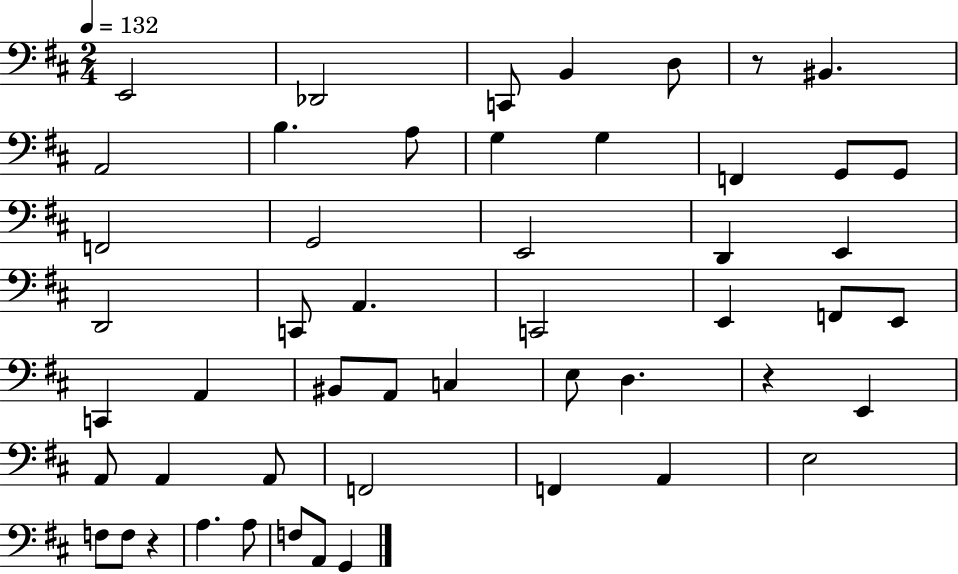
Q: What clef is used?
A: bass